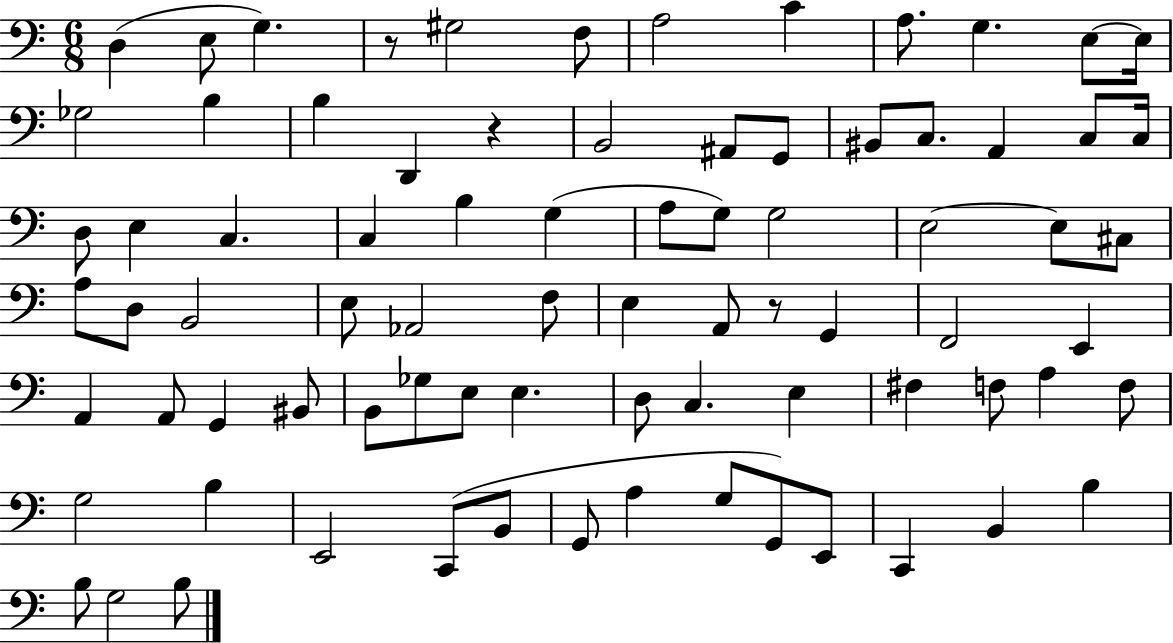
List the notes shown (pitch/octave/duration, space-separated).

D3/q E3/e G3/q. R/e G#3/h F3/e A3/h C4/q A3/e. G3/q. E3/e E3/s Gb3/h B3/q B3/q D2/q R/q B2/h A#2/e G2/e B#2/e C3/e. A2/q C3/e C3/s D3/e E3/q C3/q. C3/q B3/q G3/q A3/e G3/e G3/h E3/h E3/e C#3/e A3/e D3/e B2/h E3/e Ab2/h F3/e E3/q A2/e R/e G2/q F2/h E2/q A2/q A2/e G2/q B#2/e B2/e Gb3/e E3/e E3/q. D3/e C3/q. E3/q F#3/q F3/e A3/q F3/e G3/h B3/q E2/h C2/e B2/e G2/e A3/q G3/e G2/e E2/e C2/q B2/q B3/q B3/e G3/h B3/e